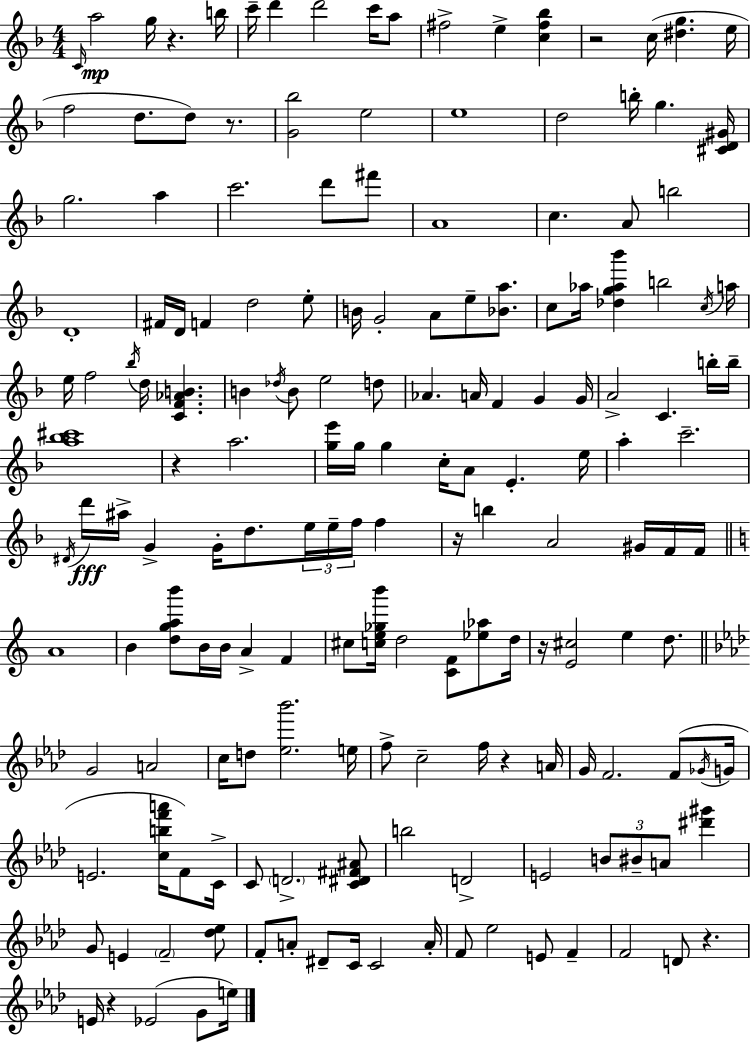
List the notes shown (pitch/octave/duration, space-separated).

{C4/s} A5/h G5/s R/q. B5/s C6/s D6/q D6/h C6/s A5/e F#5/h E5/q [C5,F#5,Bb5]/q R/h C5/s [D#5,G5]/q. E5/s F5/h D5/e. D5/e R/e. [G4,Bb5]/h E5/h E5/w D5/h B5/s G5/q. [C#4,D4,G#4]/s G5/h. A5/q C6/h. D6/e F#6/e A4/w C5/q. A4/e B5/h D4/w F#4/s D4/s F4/q D5/h E5/e B4/s G4/h A4/e E5/e [Bb4,A5]/e. C5/e Ab5/s [Db5,G5,Ab5,Bb6]/q B5/h {C5/s} A5/s E5/s F5/h {Bb5/s} D5/s [C4,F4,Ab4,B4]/q. B4/q {Db5/s} B4/e E5/h D5/e Ab4/q. A4/s F4/q G4/q G4/s A4/h C4/q. B5/s B5/s [A5,Bb5,C#6]/w R/q A5/h. [G5,E6]/s G5/s G5/q C5/s A4/e E4/q. E5/s A5/q C6/h. {D#4/s} D6/s A#5/s G4/q G4/s D5/e. 3(E5/s E5/s F5/s) F5/q R/s B5/q A4/h G#4/s F4/s F4/s A4/w B4/q [D5,G5,A5,B6]/e B4/s B4/s A4/q F4/q C#5/e [C5,E5,Gb5,B6]/s D5/h [C4,F4]/e [Eb5,Ab5]/e D5/s R/s [E4,C#5]/h E5/q D5/e. G4/h A4/h C5/s D5/e [Eb5,Bb6]/h. E5/s F5/e C5/h F5/s R/q A4/s G4/s F4/h. F4/e {Gb4/s} G4/s E4/h. [C5,B5,F6,A6]/s F4/e C4/s C4/e D4/h. [C4,D#4,F#4,A#4]/e B5/h D4/h E4/h 3(B4/e B#4/e A4/e) [D#6,G#6]/q G4/e E4/q F4/h [Db5,Eb5]/e F4/e A4/e D#4/e C4/s C4/h A4/s F4/e Eb5/h E4/e F4/q F4/h D4/e R/q. E4/s R/q Eb4/h G4/e E5/s